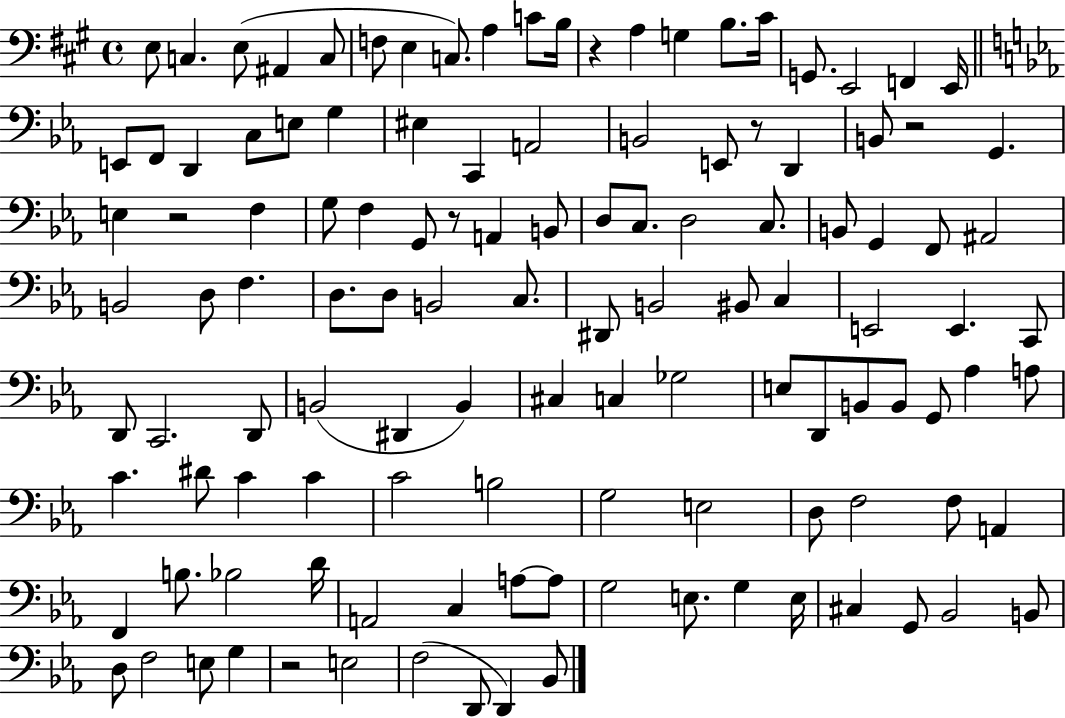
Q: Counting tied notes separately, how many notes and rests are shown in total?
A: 121